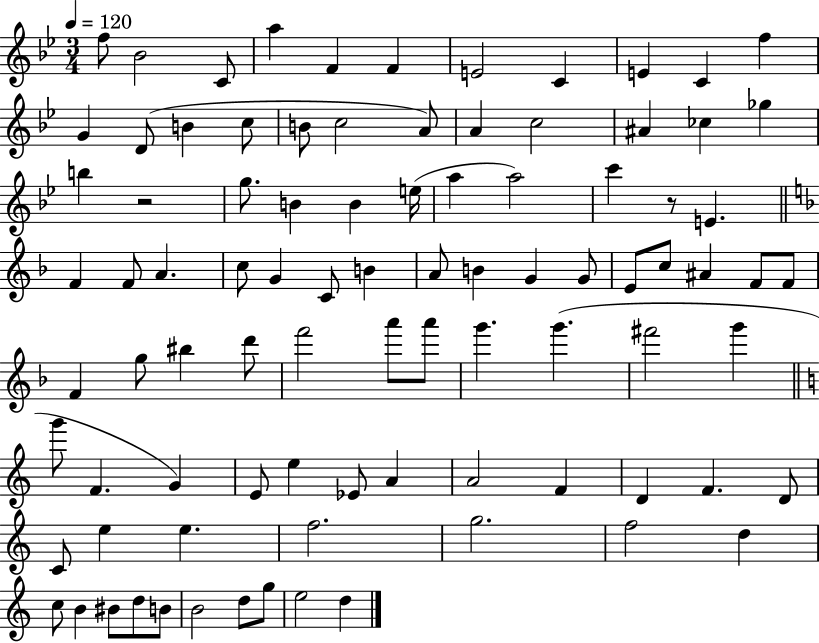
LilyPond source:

{
  \clef treble
  \numericTimeSignature
  \time 3/4
  \key bes \major
  \tempo 4 = 120
  f''8 bes'2 c'8 | a''4 f'4 f'4 | e'2 c'4 | e'4 c'4 f''4 | \break g'4 d'8( b'4 c''8 | b'8 c''2 a'8) | a'4 c''2 | ais'4 ces''4 ges''4 | \break b''4 r2 | g''8. b'4 b'4 e''16( | a''4 a''2) | c'''4 r8 e'4. | \break \bar "||" \break \key d \minor f'4 f'8 a'4. | c''8 g'4 c'8 b'4 | a'8 b'4 g'4 g'8 | e'8 c''8 ais'4 f'8 f'8 | \break f'4 g''8 bis''4 d'''8 | f'''2 a'''8 a'''8 | g'''4. g'''4.( | fis'''2 g'''4 | \break \bar "||" \break \key c \major g'''8 f'4. g'4) | e'8 e''4 ees'8 a'4 | a'2 f'4 | d'4 f'4. d'8 | \break c'8 e''4 e''4. | f''2. | g''2. | f''2 d''4 | \break c''8 b'4 bis'8 d''8 b'8 | b'2 d''8 g''8 | e''2 d''4 | \bar "|."
}